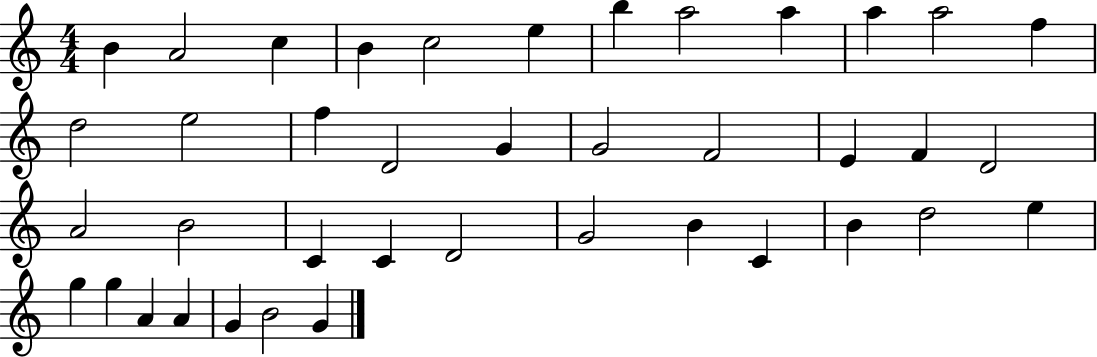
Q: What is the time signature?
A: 4/4